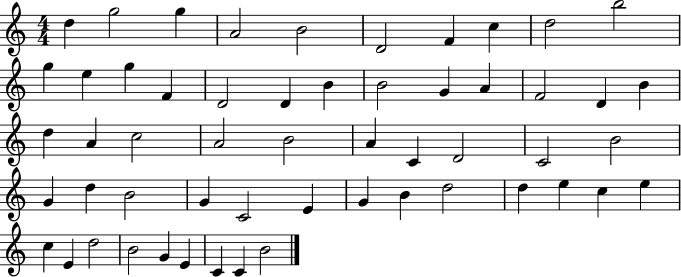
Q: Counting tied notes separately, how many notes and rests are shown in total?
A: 55